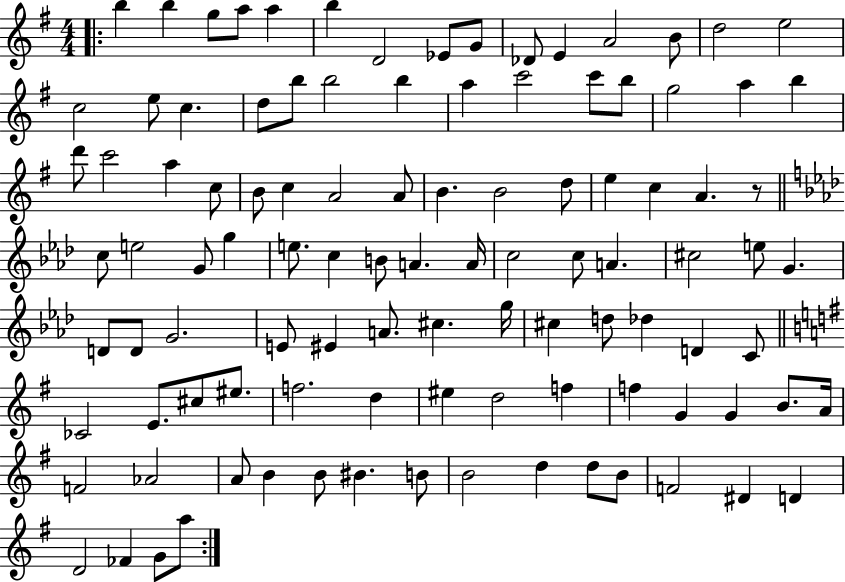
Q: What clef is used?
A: treble